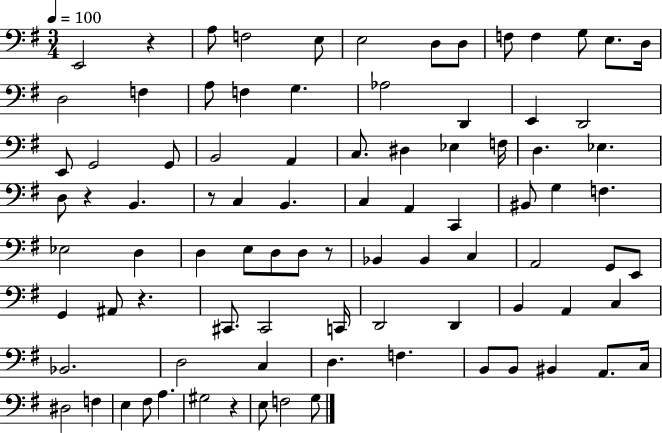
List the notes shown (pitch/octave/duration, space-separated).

E2/h R/q A3/e F3/h E3/e E3/h D3/e D3/e F3/e F3/q G3/e E3/e. D3/s D3/h F3/q A3/e F3/q G3/q. Ab3/h D2/q E2/q D2/h E2/e G2/h G2/e B2/h A2/q C3/e. D#3/q Eb3/q F3/s D3/q. Eb3/q. D3/e R/q B2/q. R/e C3/q B2/q. C3/q A2/q C2/q B#2/e G3/q F3/q. Eb3/h D3/q D3/q E3/e D3/e D3/e R/e Bb2/q Bb2/q C3/q A2/h G2/e E2/e G2/q A#2/e R/q. C#2/e. C#2/h C2/s D2/h D2/q B2/q A2/q C3/q Bb2/h. D3/h C3/q D3/q. F3/q. B2/e B2/e B#2/q A2/e. C3/s D#3/h F3/q E3/q F#3/e A3/q. G#3/h R/q E3/e F3/h G3/e